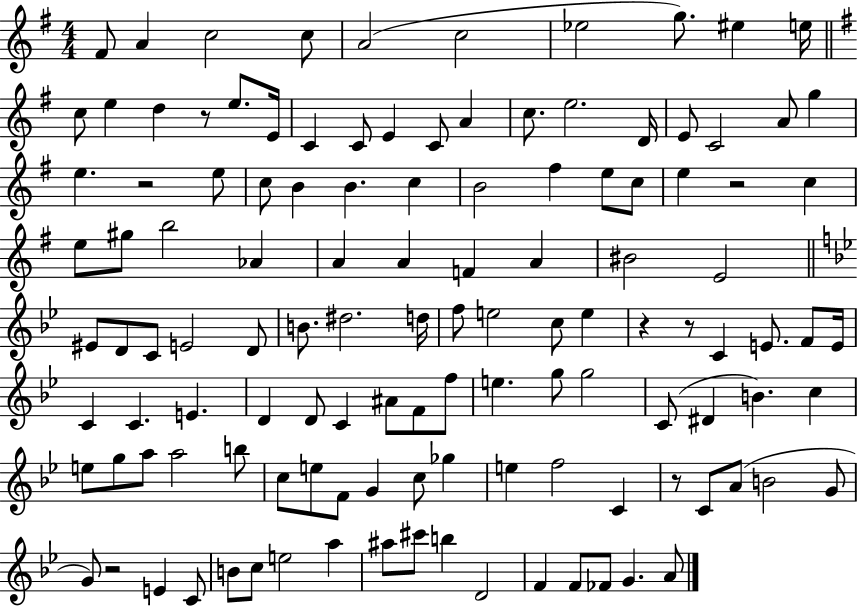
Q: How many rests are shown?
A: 7